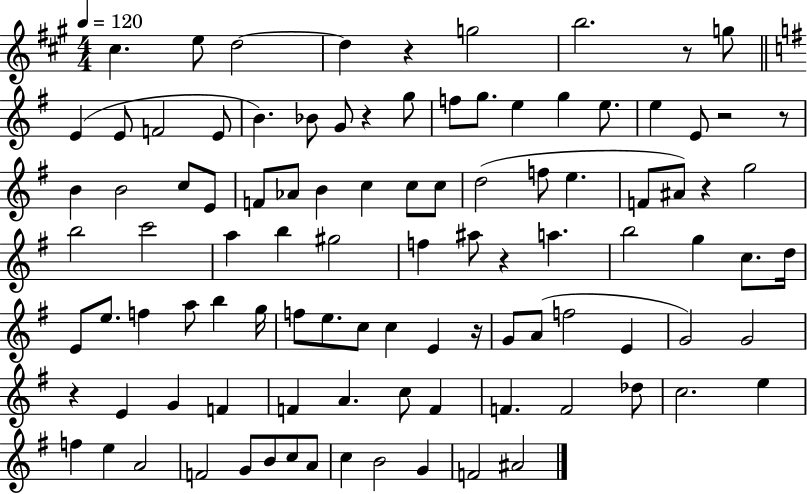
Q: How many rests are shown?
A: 9